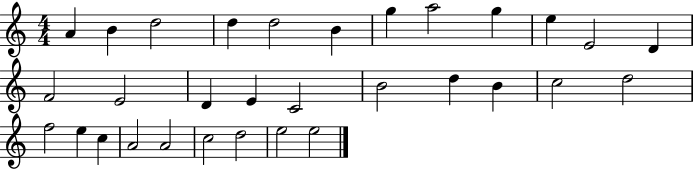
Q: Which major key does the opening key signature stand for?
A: C major